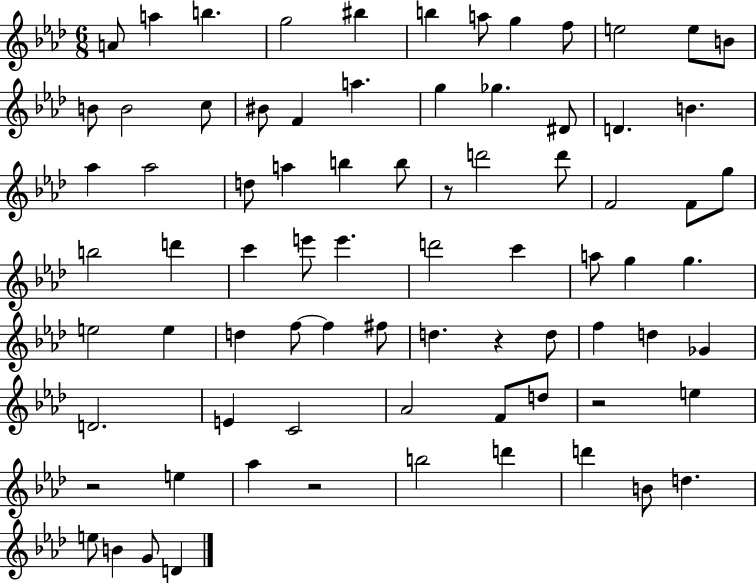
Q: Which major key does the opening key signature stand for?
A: Ab major